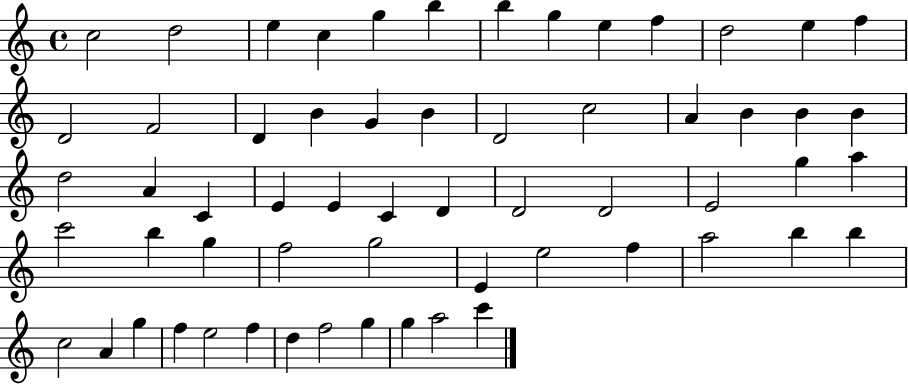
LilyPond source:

{
  \clef treble
  \time 4/4
  \defaultTimeSignature
  \key c \major
  c''2 d''2 | e''4 c''4 g''4 b''4 | b''4 g''4 e''4 f''4 | d''2 e''4 f''4 | \break d'2 f'2 | d'4 b'4 g'4 b'4 | d'2 c''2 | a'4 b'4 b'4 b'4 | \break d''2 a'4 c'4 | e'4 e'4 c'4 d'4 | d'2 d'2 | e'2 g''4 a''4 | \break c'''2 b''4 g''4 | f''2 g''2 | e'4 e''2 f''4 | a''2 b''4 b''4 | \break c''2 a'4 g''4 | f''4 e''2 f''4 | d''4 f''2 g''4 | g''4 a''2 c'''4 | \break \bar "|."
}